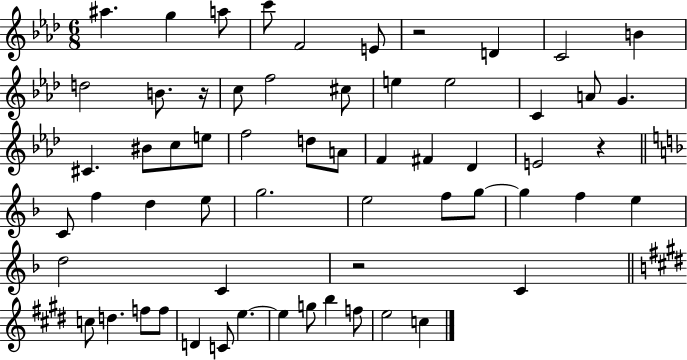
A#5/q. G5/q A5/e C6/e F4/h E4/e R/h D4/q C4/h B4/q D5/h B4/e. R/s C5/e F5/h C#5/e E5/q E5/h C4/q A4/e G4/q. C#4/q. B#4/e C5/e E5/e F5/h D5/e A4/e F4/q F#4/q Db4/q E4/h R/q C4/e F5/q D5/q E5/e G5/h. E5/h F5/e G5/e G5/q F5/q E5/q D5/h C4/q R/h C4/q C5/e D5/q. F5/e F5/e D4/q C4/e E5/q. E5/q G5/e B5/q F5/e E5/h C5/q